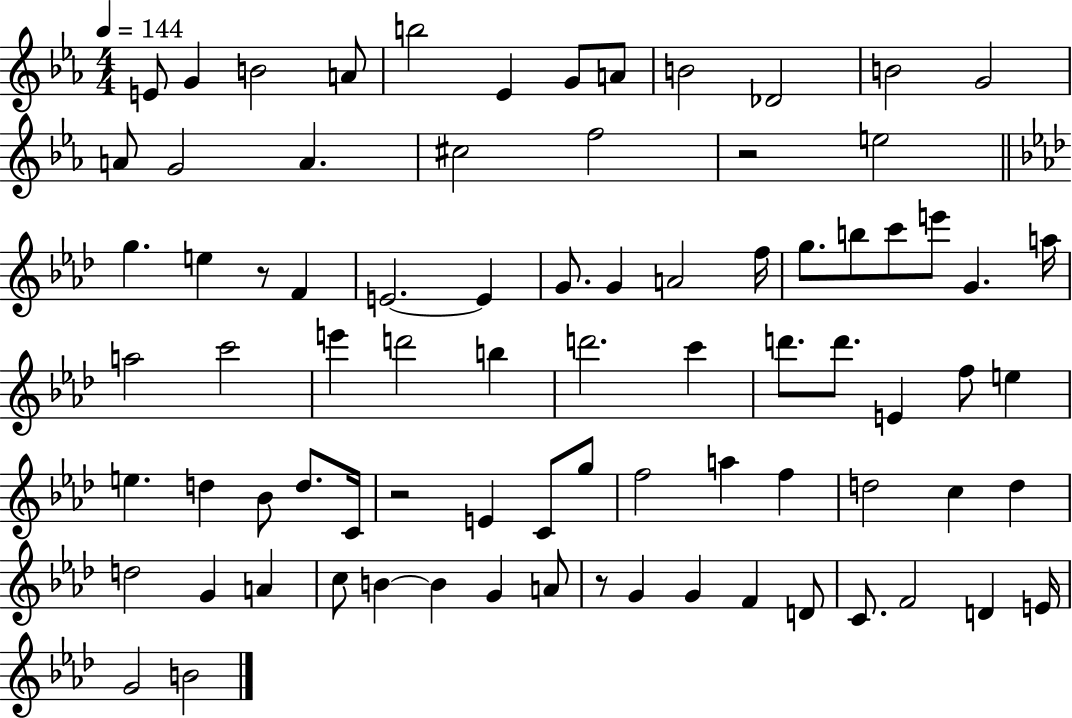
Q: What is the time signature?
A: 4/4